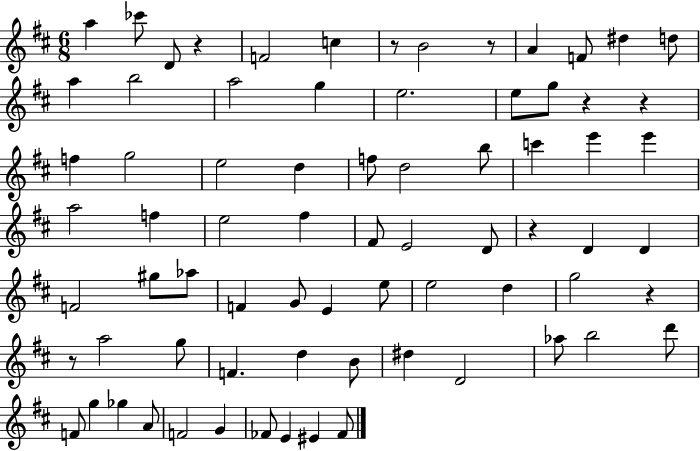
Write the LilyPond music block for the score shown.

{
  \clef treble
  \numericTimeSignature
  \time 6/8
  \key d \major
  a''4 ces'''8 d'8 r4 | f'2 c''4 | r8 b'2 r8 | a'4 f'8 dis''4 d''8 | \break a''4 b''2 | a''2 g''4 | e''2. | e''8 g''8 r4 r4 | \break f''4 g''2 | e''2 d''4 | f''8 d''2 b''8 | c'''4 e'''4 e'''4 | \break a''2 f''4 | e''2 fis''4 | fis'8 e'2 d'8 | r4 d'4 d'4 | \break f'2 gis''8 aes''8 | f'4 g'8 e'4 e''8 | e''2 d''4 | g''2 r4 | \break r8 a''2 g''8 | f'4. d''4 b'8 | dis''4 d'2 | aes''8 b''2 d'''8 | \break f'8 g''4 ges''4 a'8 | f'2 g'4 | fes'8 e'4 eis'4 fes'8 | \bar "|."
}